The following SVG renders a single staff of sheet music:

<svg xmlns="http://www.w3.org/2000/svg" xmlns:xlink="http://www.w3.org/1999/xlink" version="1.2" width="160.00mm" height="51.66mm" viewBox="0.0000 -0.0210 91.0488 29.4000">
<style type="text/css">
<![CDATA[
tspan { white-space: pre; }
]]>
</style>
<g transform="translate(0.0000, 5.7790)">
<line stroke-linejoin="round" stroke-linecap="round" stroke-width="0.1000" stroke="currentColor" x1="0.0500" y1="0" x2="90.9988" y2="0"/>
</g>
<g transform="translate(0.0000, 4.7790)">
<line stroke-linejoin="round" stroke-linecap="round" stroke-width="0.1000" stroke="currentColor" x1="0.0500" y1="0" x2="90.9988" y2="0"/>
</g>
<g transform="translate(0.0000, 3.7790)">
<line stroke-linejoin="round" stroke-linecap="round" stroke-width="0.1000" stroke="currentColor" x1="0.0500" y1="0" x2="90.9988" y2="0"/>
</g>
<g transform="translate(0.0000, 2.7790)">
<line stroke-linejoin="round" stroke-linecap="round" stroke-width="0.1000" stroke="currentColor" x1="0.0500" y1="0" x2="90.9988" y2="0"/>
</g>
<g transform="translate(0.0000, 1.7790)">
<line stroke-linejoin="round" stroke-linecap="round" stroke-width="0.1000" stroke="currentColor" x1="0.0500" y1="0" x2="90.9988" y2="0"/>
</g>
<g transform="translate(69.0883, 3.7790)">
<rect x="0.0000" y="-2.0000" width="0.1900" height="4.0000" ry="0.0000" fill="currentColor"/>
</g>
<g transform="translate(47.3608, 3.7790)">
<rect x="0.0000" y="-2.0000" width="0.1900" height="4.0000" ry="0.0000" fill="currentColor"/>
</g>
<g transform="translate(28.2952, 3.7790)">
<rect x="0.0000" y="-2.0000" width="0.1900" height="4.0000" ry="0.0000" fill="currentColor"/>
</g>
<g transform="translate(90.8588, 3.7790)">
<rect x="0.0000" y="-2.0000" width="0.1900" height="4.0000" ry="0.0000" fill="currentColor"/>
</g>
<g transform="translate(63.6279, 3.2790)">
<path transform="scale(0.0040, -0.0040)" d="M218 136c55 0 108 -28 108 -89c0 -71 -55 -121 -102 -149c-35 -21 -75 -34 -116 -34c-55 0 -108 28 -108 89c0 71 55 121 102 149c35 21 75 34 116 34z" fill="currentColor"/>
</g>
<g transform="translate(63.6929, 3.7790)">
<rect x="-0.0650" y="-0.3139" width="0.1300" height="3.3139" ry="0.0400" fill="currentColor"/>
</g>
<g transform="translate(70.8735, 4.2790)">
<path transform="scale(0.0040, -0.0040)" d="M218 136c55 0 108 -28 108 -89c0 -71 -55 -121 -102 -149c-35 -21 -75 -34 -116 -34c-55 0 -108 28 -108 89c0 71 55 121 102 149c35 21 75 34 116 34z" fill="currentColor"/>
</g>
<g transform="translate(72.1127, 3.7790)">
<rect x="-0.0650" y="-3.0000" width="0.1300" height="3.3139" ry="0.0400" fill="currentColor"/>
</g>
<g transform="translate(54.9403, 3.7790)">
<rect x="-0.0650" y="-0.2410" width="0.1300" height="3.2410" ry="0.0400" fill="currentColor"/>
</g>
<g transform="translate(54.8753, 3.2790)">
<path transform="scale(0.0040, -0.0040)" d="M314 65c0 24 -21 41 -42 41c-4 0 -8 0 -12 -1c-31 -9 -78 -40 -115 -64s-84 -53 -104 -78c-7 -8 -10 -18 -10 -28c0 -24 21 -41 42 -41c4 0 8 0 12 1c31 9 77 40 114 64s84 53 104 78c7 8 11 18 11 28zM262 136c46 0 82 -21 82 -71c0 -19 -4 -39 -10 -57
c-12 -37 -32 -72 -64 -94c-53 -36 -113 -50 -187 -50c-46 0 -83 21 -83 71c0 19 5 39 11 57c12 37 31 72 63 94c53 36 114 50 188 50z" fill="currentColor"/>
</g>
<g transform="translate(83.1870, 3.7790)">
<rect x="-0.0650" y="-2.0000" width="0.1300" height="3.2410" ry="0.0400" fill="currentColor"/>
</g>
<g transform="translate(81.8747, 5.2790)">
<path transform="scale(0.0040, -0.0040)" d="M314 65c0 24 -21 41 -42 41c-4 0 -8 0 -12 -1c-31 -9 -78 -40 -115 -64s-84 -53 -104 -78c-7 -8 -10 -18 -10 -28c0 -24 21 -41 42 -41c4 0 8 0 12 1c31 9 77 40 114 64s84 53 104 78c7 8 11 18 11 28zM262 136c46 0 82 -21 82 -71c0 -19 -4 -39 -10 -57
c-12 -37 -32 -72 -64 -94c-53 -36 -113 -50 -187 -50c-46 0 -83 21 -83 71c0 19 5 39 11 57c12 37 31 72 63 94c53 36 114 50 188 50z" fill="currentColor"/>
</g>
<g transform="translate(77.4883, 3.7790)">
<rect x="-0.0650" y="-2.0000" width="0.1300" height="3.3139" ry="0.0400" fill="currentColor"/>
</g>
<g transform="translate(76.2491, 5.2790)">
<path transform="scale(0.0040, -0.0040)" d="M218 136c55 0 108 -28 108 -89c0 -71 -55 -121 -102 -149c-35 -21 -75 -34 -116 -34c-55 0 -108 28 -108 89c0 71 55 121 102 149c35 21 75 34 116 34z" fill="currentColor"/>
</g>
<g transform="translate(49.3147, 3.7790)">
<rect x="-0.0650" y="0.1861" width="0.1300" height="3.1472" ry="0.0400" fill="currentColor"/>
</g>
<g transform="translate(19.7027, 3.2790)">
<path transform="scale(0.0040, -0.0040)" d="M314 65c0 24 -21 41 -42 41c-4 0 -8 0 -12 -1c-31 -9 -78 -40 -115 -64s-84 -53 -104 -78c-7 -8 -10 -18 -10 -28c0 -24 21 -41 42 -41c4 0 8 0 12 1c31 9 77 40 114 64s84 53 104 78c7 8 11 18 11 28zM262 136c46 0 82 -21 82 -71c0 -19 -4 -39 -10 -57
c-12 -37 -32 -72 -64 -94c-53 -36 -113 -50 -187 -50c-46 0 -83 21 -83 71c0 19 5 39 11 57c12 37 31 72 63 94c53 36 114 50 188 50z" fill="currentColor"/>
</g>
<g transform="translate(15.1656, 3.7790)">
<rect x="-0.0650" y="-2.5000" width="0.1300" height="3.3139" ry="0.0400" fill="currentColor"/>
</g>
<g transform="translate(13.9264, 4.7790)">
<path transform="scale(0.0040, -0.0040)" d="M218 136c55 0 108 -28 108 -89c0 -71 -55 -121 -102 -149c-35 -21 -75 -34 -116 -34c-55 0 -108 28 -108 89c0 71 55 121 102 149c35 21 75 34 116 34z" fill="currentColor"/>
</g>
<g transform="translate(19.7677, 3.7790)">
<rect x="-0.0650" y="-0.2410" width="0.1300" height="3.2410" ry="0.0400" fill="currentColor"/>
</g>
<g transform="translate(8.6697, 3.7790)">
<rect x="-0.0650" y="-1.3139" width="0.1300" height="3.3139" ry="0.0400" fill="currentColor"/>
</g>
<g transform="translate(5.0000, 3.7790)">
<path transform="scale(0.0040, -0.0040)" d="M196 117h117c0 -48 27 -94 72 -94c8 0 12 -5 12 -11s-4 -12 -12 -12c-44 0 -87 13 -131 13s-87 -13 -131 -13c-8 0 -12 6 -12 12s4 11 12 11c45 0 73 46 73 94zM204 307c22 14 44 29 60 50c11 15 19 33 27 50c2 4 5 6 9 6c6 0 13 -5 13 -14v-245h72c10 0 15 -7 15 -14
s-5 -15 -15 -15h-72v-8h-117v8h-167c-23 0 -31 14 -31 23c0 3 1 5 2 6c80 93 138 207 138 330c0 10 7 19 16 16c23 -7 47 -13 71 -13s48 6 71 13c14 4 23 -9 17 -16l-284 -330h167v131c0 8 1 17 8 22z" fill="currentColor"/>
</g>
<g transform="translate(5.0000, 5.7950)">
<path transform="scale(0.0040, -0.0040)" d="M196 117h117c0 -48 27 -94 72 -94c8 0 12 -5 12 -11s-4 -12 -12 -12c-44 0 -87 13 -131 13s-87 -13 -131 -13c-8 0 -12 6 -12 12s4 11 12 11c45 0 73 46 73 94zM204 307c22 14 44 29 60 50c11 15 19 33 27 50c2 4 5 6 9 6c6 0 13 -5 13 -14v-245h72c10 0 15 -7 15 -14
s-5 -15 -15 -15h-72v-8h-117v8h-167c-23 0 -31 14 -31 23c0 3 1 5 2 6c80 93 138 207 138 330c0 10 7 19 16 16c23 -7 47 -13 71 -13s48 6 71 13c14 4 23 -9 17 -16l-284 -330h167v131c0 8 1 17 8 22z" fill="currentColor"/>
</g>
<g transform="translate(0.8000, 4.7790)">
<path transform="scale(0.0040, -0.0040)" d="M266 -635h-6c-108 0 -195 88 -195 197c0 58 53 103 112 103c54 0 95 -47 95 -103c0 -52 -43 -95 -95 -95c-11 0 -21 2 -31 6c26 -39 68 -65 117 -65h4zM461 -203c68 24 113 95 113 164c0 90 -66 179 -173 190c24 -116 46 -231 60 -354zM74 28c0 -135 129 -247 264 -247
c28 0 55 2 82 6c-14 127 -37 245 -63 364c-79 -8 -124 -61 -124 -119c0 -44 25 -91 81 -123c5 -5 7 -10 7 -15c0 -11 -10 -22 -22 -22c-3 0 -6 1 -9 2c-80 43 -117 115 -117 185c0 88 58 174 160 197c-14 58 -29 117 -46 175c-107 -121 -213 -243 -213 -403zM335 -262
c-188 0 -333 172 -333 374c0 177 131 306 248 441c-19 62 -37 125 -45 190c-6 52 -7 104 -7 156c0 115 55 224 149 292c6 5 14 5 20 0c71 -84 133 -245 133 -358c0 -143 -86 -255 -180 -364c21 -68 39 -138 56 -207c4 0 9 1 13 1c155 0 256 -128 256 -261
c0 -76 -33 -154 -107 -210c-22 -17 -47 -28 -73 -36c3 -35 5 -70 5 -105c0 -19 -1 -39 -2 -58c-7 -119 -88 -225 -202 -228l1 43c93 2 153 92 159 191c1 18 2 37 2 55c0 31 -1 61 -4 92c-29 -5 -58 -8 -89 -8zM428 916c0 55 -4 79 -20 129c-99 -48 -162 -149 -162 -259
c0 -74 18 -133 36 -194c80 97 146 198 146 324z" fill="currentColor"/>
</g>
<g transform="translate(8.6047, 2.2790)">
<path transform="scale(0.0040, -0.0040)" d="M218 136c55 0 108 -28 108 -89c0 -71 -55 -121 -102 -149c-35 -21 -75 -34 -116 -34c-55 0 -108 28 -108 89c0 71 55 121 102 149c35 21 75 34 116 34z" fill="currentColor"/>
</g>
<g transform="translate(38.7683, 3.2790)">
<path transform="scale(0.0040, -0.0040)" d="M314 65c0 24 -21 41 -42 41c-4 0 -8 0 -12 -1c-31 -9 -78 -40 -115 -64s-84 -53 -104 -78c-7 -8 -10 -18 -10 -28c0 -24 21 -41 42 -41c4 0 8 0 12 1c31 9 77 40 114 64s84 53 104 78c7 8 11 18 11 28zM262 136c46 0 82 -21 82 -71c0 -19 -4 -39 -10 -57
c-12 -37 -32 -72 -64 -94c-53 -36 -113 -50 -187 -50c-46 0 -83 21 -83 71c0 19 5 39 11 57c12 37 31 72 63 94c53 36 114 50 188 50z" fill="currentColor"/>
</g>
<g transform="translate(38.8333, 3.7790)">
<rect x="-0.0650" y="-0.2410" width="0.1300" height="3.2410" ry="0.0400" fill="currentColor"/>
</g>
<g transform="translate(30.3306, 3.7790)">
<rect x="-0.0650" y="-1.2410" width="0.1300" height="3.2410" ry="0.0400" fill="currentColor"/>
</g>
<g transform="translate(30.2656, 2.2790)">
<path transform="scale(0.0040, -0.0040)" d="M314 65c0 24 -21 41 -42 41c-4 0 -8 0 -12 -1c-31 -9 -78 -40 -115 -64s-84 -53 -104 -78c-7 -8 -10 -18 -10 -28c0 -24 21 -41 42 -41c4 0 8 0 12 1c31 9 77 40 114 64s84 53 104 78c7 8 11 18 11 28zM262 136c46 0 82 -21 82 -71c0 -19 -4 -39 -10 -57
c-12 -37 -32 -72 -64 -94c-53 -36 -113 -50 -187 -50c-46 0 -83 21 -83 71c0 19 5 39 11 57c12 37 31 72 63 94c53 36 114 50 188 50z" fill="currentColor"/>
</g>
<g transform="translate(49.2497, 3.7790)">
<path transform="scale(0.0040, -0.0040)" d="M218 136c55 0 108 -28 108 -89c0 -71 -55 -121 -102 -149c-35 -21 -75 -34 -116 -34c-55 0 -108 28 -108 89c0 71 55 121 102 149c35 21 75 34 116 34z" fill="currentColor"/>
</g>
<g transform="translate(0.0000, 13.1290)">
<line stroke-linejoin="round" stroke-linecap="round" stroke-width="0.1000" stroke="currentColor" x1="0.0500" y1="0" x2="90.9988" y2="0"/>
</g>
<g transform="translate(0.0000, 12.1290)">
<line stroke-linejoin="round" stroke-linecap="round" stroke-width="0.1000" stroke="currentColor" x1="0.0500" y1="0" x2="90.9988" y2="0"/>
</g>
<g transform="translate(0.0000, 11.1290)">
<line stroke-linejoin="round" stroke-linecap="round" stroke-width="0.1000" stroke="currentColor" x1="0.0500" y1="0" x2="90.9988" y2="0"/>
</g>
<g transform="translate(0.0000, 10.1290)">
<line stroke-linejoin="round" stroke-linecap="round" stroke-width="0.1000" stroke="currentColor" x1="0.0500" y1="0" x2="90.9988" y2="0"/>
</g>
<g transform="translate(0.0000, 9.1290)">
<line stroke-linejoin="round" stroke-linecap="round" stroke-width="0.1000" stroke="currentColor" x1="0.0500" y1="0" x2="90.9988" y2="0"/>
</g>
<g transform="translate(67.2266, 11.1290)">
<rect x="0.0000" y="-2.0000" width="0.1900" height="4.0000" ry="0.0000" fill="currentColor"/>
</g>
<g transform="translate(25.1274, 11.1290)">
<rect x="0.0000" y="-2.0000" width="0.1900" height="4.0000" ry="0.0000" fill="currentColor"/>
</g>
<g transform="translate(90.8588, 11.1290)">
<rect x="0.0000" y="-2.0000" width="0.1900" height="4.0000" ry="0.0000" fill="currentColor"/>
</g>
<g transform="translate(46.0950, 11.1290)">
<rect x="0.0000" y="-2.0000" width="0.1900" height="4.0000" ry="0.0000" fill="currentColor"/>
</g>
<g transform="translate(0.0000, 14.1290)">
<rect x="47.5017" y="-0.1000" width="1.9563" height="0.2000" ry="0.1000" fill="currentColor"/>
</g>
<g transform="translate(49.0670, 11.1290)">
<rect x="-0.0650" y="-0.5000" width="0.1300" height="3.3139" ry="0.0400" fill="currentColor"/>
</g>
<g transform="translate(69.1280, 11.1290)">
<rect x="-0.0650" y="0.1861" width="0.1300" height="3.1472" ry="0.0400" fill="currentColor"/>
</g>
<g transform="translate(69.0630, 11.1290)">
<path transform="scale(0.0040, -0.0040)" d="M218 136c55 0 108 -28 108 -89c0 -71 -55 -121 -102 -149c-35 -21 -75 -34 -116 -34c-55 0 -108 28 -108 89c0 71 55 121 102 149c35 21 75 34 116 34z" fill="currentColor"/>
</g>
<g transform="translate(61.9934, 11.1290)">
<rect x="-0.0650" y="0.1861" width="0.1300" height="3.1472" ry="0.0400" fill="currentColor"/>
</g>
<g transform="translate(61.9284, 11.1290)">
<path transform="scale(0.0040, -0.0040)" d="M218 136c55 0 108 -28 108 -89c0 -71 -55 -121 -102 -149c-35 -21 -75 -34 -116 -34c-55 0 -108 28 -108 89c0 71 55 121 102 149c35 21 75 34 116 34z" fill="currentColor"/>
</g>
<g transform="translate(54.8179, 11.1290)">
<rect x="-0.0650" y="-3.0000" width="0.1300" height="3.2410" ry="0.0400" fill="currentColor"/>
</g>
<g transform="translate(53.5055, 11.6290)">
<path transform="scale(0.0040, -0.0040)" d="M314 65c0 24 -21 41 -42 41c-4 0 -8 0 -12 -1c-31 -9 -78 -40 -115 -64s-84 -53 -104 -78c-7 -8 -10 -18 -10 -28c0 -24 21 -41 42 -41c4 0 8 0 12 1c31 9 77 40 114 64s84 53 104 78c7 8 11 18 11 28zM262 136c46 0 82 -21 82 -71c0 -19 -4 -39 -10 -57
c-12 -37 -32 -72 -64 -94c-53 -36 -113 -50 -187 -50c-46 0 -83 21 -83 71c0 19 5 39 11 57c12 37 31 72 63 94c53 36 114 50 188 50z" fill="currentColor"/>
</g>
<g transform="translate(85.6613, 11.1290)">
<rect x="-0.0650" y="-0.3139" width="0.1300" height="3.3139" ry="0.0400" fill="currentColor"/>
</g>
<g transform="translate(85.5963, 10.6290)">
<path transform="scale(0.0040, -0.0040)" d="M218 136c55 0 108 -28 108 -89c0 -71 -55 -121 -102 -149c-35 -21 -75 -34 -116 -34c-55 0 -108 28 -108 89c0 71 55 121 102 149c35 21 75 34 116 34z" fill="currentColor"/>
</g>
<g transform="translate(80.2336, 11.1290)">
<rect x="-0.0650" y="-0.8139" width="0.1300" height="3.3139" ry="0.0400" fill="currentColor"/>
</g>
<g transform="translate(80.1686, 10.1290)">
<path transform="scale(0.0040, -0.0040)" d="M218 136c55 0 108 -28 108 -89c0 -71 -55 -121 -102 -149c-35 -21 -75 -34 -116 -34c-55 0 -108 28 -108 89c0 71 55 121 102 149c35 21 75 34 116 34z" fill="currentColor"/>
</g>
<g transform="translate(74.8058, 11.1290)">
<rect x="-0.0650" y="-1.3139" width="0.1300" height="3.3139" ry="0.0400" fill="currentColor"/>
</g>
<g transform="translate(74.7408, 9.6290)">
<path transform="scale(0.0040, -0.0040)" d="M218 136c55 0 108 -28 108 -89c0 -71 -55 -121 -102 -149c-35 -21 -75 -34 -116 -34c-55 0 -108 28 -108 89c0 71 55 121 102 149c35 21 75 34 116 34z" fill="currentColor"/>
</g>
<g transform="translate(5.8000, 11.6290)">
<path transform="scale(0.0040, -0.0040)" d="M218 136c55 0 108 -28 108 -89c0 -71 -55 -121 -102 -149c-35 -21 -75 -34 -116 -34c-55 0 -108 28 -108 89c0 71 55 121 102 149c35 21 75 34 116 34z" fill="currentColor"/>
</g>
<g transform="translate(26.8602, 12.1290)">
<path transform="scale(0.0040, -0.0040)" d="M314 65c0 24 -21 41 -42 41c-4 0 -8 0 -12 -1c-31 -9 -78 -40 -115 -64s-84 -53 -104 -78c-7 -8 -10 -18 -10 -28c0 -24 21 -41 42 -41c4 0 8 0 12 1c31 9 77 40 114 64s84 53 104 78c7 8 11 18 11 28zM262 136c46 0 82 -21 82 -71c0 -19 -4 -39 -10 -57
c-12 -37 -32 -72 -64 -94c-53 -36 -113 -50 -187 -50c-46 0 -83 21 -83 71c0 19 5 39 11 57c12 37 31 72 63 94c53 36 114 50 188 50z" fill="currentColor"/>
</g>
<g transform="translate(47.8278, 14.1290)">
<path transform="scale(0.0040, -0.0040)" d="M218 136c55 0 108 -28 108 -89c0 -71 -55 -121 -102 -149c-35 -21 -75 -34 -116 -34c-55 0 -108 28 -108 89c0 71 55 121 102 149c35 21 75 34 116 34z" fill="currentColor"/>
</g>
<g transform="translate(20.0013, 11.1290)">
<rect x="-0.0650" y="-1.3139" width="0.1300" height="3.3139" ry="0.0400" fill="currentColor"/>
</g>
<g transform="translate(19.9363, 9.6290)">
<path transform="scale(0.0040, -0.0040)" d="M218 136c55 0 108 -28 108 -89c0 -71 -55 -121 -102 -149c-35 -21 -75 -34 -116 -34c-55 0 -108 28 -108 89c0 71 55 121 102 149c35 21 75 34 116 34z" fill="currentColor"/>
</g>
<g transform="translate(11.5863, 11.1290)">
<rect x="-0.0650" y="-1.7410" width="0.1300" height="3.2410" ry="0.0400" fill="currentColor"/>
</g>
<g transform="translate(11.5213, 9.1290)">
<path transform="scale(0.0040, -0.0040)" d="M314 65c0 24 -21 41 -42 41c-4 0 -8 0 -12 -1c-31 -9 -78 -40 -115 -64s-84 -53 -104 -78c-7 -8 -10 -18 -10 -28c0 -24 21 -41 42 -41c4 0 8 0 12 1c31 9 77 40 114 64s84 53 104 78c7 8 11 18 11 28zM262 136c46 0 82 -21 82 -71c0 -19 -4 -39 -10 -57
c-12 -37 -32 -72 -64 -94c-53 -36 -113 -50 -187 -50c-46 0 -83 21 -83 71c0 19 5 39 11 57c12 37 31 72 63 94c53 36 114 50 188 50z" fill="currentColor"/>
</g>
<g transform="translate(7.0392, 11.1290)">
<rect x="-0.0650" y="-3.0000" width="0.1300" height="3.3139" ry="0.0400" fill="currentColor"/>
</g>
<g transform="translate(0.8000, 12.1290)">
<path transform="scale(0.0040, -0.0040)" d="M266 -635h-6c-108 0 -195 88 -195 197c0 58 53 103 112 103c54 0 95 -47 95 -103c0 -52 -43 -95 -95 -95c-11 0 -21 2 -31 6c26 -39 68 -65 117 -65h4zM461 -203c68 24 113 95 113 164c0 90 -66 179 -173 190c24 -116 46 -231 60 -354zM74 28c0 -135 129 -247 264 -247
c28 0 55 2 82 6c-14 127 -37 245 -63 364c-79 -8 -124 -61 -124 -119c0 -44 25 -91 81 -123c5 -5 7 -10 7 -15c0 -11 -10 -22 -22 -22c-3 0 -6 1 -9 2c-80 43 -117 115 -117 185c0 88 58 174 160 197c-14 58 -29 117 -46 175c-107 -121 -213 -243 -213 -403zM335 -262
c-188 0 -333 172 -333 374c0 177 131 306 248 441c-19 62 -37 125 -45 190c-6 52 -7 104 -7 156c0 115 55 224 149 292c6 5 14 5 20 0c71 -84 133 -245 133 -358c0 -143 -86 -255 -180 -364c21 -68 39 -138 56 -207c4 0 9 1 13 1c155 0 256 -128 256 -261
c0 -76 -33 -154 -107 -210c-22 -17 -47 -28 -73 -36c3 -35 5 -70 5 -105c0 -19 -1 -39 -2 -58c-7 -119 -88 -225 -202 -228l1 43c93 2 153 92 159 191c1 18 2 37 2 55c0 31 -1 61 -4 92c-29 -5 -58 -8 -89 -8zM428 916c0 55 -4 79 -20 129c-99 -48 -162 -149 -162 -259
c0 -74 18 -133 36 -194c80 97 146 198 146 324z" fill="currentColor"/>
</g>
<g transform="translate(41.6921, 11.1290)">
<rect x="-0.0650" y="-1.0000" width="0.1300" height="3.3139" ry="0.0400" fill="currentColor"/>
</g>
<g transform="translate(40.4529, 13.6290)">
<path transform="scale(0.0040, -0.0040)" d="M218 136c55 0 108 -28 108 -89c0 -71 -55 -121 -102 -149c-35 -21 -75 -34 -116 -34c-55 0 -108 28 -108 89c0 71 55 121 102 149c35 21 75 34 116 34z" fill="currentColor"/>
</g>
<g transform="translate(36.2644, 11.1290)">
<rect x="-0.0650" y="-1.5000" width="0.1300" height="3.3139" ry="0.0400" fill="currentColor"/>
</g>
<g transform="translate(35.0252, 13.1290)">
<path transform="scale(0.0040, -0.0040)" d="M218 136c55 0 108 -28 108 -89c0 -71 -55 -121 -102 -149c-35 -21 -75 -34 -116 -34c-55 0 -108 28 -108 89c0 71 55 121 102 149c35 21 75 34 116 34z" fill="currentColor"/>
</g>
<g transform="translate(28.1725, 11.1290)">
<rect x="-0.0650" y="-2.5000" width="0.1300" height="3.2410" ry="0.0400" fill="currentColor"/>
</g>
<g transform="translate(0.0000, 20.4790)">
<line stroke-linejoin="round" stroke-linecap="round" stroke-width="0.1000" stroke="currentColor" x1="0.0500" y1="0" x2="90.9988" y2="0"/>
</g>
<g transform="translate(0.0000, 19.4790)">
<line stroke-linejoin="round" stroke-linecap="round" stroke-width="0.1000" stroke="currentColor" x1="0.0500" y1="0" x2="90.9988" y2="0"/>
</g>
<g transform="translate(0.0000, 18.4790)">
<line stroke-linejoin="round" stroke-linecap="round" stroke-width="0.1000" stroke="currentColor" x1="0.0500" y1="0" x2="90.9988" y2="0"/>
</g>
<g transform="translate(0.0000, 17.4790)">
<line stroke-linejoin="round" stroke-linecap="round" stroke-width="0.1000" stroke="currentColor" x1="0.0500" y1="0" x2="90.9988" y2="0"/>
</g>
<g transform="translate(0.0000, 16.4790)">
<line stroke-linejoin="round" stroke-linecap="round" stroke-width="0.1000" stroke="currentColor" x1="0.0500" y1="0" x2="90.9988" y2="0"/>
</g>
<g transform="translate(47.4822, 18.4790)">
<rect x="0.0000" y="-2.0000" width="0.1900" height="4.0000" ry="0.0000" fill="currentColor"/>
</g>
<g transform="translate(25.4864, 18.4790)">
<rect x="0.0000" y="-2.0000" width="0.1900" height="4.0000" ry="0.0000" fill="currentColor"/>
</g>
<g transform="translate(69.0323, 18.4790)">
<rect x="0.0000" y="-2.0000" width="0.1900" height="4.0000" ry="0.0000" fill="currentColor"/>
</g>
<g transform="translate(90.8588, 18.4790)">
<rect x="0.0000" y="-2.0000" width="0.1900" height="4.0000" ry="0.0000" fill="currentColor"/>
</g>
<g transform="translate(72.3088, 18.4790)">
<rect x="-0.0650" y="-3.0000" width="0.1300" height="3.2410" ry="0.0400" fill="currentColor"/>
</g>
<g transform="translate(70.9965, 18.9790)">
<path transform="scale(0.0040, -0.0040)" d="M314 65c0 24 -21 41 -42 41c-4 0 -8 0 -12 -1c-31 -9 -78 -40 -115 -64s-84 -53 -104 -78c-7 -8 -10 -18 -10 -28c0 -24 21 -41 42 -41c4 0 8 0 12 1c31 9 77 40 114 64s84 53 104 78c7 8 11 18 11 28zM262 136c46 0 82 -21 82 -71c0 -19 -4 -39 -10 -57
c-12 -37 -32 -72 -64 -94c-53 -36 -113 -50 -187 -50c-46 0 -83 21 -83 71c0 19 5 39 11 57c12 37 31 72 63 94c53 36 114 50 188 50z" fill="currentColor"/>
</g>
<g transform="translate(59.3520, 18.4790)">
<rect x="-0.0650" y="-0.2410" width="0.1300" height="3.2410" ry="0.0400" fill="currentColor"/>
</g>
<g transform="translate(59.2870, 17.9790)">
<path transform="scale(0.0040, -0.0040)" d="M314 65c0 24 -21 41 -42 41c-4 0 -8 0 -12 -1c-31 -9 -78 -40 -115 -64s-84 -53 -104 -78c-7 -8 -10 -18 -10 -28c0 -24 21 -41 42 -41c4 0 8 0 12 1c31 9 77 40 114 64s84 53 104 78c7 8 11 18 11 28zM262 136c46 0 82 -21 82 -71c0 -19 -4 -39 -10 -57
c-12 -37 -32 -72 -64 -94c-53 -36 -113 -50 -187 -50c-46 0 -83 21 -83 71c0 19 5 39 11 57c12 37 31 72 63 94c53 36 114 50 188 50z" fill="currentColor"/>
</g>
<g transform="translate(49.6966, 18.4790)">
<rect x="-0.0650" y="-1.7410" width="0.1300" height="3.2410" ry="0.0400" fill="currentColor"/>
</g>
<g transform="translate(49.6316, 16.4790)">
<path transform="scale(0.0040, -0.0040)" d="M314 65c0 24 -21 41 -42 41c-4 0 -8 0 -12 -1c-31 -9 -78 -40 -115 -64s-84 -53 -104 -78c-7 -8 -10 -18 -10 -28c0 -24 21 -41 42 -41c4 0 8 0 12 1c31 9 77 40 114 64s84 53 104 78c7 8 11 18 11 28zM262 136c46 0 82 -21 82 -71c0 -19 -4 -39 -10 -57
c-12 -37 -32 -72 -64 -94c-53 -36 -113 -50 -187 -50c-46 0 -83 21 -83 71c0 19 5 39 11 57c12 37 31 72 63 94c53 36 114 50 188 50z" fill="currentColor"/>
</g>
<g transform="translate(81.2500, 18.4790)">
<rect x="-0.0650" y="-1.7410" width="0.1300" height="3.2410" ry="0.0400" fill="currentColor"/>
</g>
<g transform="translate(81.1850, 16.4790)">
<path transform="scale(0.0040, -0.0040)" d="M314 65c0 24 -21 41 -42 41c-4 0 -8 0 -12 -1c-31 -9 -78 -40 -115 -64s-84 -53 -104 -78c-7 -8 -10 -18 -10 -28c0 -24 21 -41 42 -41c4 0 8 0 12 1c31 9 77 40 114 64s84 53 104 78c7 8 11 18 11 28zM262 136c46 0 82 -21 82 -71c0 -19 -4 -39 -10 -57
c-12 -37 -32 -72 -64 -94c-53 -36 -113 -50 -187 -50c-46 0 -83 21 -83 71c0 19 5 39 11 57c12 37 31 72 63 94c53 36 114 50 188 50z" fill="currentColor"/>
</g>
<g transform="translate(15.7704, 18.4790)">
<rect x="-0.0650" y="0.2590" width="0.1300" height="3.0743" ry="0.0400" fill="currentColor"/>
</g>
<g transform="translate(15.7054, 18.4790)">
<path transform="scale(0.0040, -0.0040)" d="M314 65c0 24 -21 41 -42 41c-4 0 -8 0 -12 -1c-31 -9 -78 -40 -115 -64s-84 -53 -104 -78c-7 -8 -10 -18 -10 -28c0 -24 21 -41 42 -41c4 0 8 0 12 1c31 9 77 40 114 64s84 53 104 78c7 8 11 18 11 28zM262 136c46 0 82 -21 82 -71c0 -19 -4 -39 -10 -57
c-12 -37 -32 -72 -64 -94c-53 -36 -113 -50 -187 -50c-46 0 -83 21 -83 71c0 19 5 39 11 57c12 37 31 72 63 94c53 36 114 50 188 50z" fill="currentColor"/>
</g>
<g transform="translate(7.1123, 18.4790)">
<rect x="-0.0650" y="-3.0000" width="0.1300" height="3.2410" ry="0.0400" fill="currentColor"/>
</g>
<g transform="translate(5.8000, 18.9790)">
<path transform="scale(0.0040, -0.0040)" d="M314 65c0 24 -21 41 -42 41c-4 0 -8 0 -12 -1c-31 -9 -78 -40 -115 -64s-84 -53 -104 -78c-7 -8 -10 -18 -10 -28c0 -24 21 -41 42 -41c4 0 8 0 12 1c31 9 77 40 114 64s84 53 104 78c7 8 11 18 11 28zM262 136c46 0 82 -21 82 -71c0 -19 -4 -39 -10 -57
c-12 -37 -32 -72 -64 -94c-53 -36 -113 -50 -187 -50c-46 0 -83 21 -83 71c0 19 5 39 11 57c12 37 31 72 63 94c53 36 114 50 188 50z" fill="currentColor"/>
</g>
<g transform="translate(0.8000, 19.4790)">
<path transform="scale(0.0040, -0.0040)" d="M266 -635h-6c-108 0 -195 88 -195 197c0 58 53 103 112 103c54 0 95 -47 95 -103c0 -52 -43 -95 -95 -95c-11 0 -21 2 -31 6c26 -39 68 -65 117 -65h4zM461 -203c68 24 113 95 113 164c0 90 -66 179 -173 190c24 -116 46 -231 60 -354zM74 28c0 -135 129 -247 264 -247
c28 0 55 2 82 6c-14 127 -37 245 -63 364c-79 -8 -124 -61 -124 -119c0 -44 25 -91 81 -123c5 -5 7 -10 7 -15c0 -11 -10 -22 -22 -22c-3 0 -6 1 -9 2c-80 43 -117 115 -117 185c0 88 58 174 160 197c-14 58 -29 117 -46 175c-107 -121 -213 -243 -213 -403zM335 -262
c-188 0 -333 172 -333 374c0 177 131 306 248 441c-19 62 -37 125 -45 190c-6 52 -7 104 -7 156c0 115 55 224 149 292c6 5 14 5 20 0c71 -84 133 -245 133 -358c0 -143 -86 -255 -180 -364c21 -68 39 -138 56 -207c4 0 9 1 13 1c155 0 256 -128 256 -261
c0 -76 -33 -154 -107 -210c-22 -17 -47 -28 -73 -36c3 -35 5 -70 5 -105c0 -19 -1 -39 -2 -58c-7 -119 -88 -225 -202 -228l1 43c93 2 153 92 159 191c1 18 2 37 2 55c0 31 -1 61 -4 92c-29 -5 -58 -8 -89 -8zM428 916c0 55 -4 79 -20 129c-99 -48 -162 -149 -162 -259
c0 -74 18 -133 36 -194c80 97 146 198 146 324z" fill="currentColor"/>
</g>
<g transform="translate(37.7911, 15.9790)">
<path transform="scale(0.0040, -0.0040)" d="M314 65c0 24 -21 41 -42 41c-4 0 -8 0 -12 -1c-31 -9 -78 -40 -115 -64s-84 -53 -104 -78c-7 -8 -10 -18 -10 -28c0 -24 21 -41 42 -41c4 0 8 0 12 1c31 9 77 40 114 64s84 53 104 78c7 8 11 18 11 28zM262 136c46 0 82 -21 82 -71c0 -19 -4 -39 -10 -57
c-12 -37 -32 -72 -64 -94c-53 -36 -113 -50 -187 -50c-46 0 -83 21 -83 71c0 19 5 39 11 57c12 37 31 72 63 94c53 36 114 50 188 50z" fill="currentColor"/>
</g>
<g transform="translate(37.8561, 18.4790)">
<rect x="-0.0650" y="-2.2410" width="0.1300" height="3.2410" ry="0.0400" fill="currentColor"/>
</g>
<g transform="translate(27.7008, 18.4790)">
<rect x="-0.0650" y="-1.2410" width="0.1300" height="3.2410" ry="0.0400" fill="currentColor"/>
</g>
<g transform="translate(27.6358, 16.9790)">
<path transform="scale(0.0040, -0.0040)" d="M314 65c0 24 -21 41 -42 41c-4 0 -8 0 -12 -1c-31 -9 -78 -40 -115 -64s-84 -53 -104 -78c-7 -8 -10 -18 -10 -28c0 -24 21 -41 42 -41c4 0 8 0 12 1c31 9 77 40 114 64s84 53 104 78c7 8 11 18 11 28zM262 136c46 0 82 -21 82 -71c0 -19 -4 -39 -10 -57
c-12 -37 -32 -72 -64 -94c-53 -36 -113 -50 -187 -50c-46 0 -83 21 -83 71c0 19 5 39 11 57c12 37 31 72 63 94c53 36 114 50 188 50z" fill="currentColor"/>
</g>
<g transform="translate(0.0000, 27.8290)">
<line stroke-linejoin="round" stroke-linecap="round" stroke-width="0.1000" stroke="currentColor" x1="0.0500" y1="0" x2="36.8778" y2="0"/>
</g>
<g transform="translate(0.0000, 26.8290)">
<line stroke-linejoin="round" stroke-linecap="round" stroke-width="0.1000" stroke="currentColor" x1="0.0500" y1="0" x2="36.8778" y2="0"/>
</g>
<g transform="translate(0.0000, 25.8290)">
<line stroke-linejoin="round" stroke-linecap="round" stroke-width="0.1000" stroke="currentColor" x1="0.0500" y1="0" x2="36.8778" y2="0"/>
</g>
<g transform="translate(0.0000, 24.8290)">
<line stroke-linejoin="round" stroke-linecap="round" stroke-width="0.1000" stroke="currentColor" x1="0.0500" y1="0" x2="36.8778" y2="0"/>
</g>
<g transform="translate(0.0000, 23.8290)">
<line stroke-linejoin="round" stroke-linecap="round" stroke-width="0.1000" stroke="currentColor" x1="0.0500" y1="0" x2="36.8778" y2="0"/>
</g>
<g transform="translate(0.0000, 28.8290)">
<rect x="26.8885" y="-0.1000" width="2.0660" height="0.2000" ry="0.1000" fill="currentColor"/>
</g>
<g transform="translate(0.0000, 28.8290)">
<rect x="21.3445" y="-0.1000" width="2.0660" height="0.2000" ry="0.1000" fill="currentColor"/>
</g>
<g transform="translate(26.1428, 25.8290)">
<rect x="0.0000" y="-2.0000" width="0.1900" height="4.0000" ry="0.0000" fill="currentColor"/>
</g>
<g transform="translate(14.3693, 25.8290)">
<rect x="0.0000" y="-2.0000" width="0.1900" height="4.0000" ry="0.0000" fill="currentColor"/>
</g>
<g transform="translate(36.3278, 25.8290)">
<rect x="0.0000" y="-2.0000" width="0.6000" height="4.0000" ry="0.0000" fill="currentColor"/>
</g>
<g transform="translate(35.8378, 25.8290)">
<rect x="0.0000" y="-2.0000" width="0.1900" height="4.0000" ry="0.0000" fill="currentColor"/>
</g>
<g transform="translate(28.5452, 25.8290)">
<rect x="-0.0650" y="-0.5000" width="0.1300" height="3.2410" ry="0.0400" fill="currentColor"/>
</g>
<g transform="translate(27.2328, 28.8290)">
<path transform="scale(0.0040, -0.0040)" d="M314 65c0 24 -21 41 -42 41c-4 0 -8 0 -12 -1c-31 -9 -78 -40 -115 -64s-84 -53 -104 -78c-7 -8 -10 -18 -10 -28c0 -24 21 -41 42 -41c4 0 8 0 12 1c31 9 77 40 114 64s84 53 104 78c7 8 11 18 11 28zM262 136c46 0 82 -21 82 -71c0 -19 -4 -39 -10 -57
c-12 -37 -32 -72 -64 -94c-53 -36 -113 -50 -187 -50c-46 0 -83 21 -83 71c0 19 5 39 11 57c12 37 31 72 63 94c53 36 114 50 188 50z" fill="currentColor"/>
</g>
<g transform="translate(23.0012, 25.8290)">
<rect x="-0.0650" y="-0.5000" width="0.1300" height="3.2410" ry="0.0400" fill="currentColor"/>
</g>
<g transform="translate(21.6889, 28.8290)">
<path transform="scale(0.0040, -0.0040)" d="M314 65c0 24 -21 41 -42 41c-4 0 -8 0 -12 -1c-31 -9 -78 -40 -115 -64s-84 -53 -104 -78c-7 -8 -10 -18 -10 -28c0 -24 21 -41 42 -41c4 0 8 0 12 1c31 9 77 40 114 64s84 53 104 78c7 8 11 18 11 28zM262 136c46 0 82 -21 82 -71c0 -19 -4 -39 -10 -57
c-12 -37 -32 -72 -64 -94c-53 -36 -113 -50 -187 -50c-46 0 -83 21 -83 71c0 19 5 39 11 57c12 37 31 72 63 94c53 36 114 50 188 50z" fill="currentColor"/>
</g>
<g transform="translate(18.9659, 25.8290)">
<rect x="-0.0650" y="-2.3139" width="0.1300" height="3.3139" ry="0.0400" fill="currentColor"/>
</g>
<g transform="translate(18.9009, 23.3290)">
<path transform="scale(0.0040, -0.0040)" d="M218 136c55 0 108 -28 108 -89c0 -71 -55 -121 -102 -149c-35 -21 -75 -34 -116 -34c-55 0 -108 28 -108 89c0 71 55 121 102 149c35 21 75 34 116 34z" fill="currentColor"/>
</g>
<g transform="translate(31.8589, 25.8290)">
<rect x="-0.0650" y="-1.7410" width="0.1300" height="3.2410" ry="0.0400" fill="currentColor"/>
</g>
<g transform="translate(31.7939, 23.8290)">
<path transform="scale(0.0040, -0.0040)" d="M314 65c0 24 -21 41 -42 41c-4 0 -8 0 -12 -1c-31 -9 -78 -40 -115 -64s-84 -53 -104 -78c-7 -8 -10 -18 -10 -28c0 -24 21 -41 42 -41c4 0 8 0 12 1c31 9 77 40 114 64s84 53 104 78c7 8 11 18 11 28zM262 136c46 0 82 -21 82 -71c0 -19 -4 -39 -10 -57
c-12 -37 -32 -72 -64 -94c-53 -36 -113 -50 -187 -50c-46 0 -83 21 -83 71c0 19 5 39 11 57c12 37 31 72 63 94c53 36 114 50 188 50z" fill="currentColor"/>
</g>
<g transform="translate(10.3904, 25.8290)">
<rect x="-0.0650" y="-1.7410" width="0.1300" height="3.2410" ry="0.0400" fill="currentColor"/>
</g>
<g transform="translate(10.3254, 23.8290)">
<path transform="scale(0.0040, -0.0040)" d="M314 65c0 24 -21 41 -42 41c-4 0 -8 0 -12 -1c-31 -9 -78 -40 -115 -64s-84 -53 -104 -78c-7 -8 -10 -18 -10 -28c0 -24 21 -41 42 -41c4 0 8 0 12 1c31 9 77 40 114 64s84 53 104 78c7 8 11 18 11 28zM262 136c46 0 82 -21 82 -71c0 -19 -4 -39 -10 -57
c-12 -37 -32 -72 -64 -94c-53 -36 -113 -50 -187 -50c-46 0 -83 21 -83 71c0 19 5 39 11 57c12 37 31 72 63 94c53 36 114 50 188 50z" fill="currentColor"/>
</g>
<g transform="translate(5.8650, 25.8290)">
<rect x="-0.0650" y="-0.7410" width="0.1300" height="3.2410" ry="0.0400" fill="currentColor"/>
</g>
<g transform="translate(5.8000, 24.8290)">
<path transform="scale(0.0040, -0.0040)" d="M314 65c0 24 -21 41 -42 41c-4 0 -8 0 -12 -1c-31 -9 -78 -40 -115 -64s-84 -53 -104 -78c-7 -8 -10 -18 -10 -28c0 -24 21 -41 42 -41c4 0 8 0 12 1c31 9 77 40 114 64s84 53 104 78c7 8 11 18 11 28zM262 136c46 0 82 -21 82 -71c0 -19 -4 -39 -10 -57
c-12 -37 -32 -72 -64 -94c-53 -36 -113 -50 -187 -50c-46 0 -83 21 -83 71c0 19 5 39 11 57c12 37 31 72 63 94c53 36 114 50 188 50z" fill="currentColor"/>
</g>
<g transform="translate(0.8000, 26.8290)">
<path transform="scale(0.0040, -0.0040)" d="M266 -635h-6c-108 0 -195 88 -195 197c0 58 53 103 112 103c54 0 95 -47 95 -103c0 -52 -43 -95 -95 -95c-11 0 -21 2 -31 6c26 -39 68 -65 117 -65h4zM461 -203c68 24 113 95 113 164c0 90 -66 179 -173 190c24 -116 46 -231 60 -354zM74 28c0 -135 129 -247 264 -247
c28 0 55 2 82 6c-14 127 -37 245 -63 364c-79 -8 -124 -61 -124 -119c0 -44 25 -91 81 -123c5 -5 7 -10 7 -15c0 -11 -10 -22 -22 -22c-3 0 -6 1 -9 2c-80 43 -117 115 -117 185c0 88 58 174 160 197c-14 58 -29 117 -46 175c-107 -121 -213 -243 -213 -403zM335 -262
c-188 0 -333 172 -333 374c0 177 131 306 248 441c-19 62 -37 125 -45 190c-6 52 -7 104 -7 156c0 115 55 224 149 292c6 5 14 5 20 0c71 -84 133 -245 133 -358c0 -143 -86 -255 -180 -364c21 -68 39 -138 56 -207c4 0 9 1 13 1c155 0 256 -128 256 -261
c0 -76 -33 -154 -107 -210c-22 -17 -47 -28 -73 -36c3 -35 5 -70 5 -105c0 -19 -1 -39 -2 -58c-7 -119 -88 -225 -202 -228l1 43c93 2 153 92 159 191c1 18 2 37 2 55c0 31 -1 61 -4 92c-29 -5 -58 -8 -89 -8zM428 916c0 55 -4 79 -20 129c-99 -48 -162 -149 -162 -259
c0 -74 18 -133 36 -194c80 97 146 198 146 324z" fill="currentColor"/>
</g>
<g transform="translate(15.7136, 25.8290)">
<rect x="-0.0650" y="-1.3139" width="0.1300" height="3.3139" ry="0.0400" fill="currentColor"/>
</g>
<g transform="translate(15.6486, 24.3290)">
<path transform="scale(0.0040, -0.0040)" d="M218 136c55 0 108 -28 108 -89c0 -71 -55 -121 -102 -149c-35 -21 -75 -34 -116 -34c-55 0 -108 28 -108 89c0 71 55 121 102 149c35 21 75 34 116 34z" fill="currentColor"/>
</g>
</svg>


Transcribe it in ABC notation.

X:1
T:
M:4/4
L:1/8
K:C
e2 G2 c4 | e4 c4 | B2 c4 c2 | A2 F2 F4 |
A2 f4 e2 | G4 E2 D2 | C2 A4 B2 | B2 e2 d2 c2 |
A4 B4 | e4 g4 | f4 c4 | A4 f4 |
d4 f4 | e2 g2 C4 | C4 f4 |]